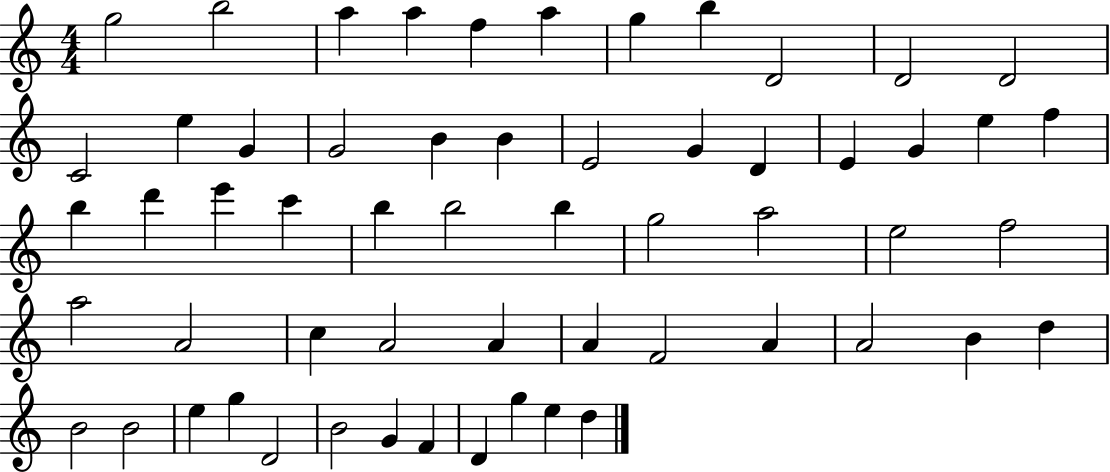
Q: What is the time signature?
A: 4/4